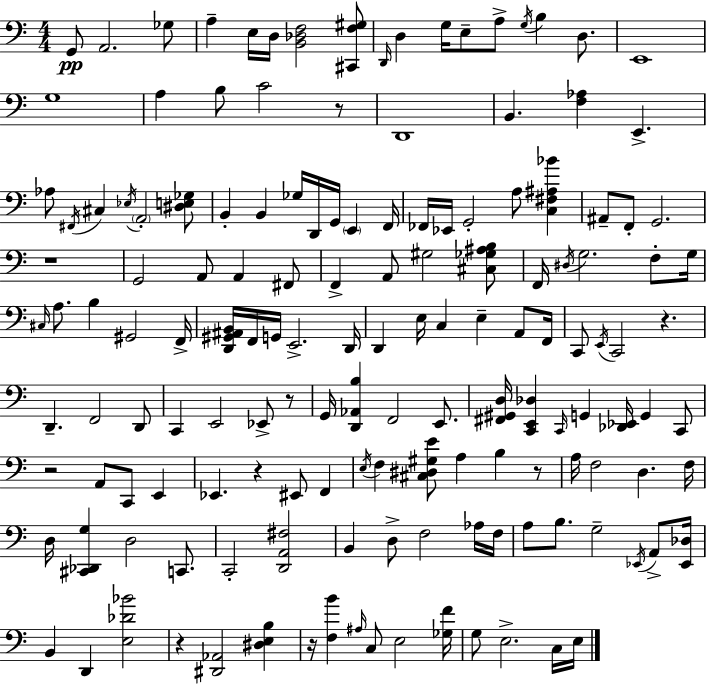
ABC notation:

X:1
T:
M:4/4
L:1/8
K:Am clef=bass
!pp!G,, A,,6 _G, | !tenuto!A,2 E,/2 D,/2 [B,,_D,F,]4 [^C,,F,^G,] | {D,,/2} D,2 G,/2 !tenuto!E, !accent!A, {/G,/2} B,2 D,3/2 | E,,8 |
G,8 | A,2 B, C4 z | D,,8 | B,,3 [F,_A,]2 !accent!E,,3 |
_A, {/^F,,/2} ^C,2 {/_E,/2} .=A,,4 [^D,=E,_G,] | .B,,2 B,,2 _G,/2 D,,/2 =G,,/2 E,,2 F,,/2 | _F,,/2 _E,,/2 .G,,4 A, [C,^F,^A,_B]2 | !tenuto!^A,, .F,, G,,6 |
z8 | G,,4 A,, A,,2 ^F,, | !accent!F,,2 A,, ^G,4 [^C,_G,^A,B,] | F,,/2 {/^D,/2} G,6 .F, G,/2 |
{^C,/2} A,3/2 B,2 ^G,,4 !accent!F,,/2 | [D,,^G,,^A,,B,,]/2 F,,/2 =G,,/2 !accent!E,,6 D,,/2 | D,,2 E,/2 C,2 !tenuto!E,2 A,, F,,/2 | C,, {/E,,/2} C,,4 z3 |
!tenuto!D,,3 F,,4 D,, | C,,2 E,,4 !accent!_E,, z | G,,/2 [D,,_A,,B,]2 F,,4 E,,3/2 | [^F,,^G,,D,]/2 [C,,E,,_D,]2 {C,,/2} =G,,2 [_D,,_E,,]/2 =G,,2 C,, |
z4 A,, C,, E,,2 | _E,,3 z2 ^E,, F,,2 | {/E,/2} F,2 [^C,^D,^G,E] A,2 B,2 z | A,/2 F,4 D,3 F,/2 |
D,/2 [^C,,_D,,G,]2 =D,4 =C,,3/2 | .C,,4 [D,,A,,^F,]4 | B,,2 !accent!D, F,4 _A,/2 F,/2 | A, B,3/2 !tenuto!G,4 {/_E,,/2} !accent!A,, [_E,,_D,]/2 |
B,,2 D,,2 [E,_D_B]4 | z2 [^D,,_A,,]4 [^D,E,B,]2 | z/2 [F,B]2 {^A,/2} C, E,4 [_G,F]/2 | G, !accent!E,6 C,/2 E,/2 |]